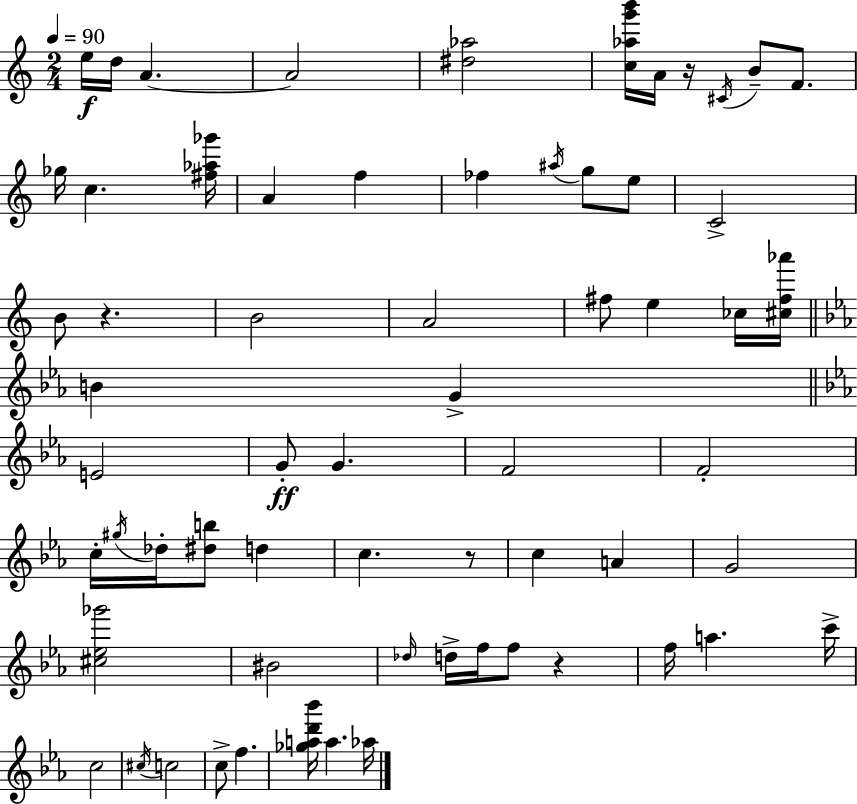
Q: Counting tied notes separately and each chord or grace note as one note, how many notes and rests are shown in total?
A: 64